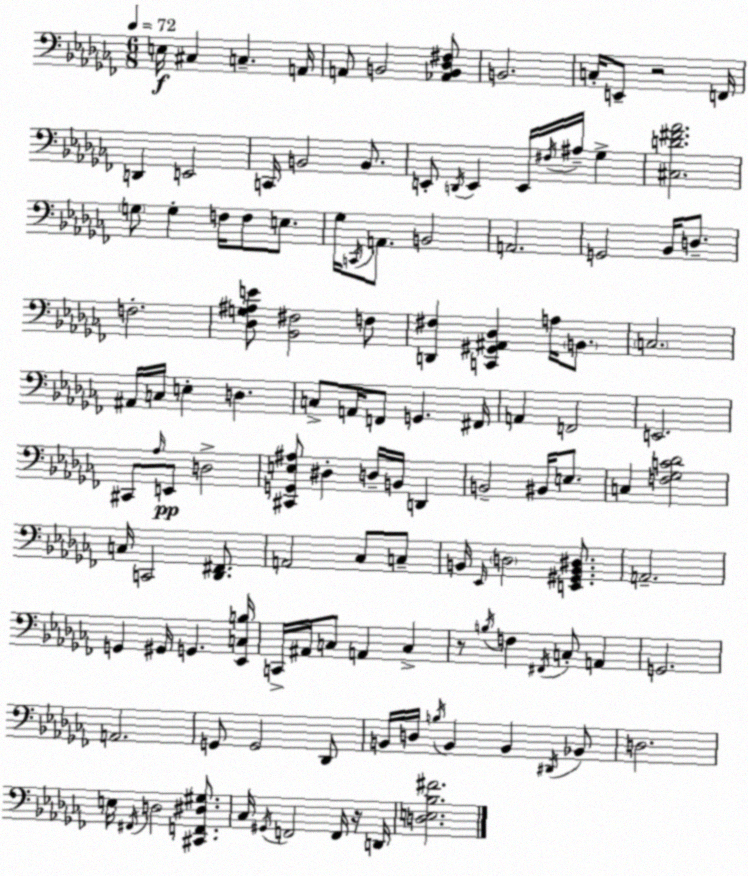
X:1
T:
M:6/8
L:1/8
Q:1/4=72
K:Abm clef=bass
!f!=E,/2 ^C,2 !tenuto!=C,3 =A,,/2 | =A,, =B,,4 [_A,,=B,,D,^F,] | =B,,6 | .=C,/2 !tenuto!=E,, z4 =F,,/2 |
=D,,2 =E,,4 | =C,,/2 =B,,4 =B,,3/2 | .=E,, {/=D,,/2} =E,,2 =E,,/2 {/^F,/2} !tenuto!^A,/2 !accent!G,2 | [^C,=D^FA]6 |
=G, .=G,2 =F,/2 =F, =E,3/2 | G,/2 {/=C,,/2} =A,,3/2 =B,,4 | =A,,6 | =G,,4 B,,/2 !tenuto!=D,3/2 |
.=F,6 | [D,=G,^A,=E] [B,,^F,]4 =F, | [=D,,^F,]2 [=C,,^G,,^A,,_D,]2 =A,/2 =B,,3/2 | =C,6 |
^A,,/2 =C,/2 .=E,2 =D,3 | !accent!=C, =A,,/2 =F,, =G,,3 ^F,,/2 | =A,,2 =F,,4 | =E,,6 |
^C,, {A,/2} !pp!=E,, !accent!=D,4 | [^C,,=G,,=E,^A,] .^D,2 !tenuto!=D,/2 =B,,/2 =D,,2 | !tenuto!=B,,4 ^B,,/2 =E,3/2 | =C,2 [=F,G,=CD]4 |
=C,/2 =C,,4 [D,,^F,,]3/2 | =A,,4 C, !tenuto!=C, | =B,,/2 {E,,/2} =D,4 [=E,,^G,,=B,,^D,]3/2 | !tenuto!=A,,6 |
=G,,2 ^G,,/2 =G,,3 [E,,=C,=B,]/2 | !accent!=C,,/2 ^A,,/2 =C, =A,,2 !accent!=C,2 | z {/=B,/2} =F,2 {/^F,,/2} .=C, =A,,2 | =G,,6 |
=A,,6 | =G,, =G,,4 D,, | =B,,/2 =D,/2 {/=B,/2} =B,,2 =B,,2 {/^D,,/2} _B,, | =D,6 |
=E,/2 {/^F,,/2} =D,4 [^C,,=F,,^D,^G,]3/2 | C,/2 {/^G,,/2} =F,,4 =F,,/2 z/2 =D,,/2 | [=D,=E,B,^F]6 |]